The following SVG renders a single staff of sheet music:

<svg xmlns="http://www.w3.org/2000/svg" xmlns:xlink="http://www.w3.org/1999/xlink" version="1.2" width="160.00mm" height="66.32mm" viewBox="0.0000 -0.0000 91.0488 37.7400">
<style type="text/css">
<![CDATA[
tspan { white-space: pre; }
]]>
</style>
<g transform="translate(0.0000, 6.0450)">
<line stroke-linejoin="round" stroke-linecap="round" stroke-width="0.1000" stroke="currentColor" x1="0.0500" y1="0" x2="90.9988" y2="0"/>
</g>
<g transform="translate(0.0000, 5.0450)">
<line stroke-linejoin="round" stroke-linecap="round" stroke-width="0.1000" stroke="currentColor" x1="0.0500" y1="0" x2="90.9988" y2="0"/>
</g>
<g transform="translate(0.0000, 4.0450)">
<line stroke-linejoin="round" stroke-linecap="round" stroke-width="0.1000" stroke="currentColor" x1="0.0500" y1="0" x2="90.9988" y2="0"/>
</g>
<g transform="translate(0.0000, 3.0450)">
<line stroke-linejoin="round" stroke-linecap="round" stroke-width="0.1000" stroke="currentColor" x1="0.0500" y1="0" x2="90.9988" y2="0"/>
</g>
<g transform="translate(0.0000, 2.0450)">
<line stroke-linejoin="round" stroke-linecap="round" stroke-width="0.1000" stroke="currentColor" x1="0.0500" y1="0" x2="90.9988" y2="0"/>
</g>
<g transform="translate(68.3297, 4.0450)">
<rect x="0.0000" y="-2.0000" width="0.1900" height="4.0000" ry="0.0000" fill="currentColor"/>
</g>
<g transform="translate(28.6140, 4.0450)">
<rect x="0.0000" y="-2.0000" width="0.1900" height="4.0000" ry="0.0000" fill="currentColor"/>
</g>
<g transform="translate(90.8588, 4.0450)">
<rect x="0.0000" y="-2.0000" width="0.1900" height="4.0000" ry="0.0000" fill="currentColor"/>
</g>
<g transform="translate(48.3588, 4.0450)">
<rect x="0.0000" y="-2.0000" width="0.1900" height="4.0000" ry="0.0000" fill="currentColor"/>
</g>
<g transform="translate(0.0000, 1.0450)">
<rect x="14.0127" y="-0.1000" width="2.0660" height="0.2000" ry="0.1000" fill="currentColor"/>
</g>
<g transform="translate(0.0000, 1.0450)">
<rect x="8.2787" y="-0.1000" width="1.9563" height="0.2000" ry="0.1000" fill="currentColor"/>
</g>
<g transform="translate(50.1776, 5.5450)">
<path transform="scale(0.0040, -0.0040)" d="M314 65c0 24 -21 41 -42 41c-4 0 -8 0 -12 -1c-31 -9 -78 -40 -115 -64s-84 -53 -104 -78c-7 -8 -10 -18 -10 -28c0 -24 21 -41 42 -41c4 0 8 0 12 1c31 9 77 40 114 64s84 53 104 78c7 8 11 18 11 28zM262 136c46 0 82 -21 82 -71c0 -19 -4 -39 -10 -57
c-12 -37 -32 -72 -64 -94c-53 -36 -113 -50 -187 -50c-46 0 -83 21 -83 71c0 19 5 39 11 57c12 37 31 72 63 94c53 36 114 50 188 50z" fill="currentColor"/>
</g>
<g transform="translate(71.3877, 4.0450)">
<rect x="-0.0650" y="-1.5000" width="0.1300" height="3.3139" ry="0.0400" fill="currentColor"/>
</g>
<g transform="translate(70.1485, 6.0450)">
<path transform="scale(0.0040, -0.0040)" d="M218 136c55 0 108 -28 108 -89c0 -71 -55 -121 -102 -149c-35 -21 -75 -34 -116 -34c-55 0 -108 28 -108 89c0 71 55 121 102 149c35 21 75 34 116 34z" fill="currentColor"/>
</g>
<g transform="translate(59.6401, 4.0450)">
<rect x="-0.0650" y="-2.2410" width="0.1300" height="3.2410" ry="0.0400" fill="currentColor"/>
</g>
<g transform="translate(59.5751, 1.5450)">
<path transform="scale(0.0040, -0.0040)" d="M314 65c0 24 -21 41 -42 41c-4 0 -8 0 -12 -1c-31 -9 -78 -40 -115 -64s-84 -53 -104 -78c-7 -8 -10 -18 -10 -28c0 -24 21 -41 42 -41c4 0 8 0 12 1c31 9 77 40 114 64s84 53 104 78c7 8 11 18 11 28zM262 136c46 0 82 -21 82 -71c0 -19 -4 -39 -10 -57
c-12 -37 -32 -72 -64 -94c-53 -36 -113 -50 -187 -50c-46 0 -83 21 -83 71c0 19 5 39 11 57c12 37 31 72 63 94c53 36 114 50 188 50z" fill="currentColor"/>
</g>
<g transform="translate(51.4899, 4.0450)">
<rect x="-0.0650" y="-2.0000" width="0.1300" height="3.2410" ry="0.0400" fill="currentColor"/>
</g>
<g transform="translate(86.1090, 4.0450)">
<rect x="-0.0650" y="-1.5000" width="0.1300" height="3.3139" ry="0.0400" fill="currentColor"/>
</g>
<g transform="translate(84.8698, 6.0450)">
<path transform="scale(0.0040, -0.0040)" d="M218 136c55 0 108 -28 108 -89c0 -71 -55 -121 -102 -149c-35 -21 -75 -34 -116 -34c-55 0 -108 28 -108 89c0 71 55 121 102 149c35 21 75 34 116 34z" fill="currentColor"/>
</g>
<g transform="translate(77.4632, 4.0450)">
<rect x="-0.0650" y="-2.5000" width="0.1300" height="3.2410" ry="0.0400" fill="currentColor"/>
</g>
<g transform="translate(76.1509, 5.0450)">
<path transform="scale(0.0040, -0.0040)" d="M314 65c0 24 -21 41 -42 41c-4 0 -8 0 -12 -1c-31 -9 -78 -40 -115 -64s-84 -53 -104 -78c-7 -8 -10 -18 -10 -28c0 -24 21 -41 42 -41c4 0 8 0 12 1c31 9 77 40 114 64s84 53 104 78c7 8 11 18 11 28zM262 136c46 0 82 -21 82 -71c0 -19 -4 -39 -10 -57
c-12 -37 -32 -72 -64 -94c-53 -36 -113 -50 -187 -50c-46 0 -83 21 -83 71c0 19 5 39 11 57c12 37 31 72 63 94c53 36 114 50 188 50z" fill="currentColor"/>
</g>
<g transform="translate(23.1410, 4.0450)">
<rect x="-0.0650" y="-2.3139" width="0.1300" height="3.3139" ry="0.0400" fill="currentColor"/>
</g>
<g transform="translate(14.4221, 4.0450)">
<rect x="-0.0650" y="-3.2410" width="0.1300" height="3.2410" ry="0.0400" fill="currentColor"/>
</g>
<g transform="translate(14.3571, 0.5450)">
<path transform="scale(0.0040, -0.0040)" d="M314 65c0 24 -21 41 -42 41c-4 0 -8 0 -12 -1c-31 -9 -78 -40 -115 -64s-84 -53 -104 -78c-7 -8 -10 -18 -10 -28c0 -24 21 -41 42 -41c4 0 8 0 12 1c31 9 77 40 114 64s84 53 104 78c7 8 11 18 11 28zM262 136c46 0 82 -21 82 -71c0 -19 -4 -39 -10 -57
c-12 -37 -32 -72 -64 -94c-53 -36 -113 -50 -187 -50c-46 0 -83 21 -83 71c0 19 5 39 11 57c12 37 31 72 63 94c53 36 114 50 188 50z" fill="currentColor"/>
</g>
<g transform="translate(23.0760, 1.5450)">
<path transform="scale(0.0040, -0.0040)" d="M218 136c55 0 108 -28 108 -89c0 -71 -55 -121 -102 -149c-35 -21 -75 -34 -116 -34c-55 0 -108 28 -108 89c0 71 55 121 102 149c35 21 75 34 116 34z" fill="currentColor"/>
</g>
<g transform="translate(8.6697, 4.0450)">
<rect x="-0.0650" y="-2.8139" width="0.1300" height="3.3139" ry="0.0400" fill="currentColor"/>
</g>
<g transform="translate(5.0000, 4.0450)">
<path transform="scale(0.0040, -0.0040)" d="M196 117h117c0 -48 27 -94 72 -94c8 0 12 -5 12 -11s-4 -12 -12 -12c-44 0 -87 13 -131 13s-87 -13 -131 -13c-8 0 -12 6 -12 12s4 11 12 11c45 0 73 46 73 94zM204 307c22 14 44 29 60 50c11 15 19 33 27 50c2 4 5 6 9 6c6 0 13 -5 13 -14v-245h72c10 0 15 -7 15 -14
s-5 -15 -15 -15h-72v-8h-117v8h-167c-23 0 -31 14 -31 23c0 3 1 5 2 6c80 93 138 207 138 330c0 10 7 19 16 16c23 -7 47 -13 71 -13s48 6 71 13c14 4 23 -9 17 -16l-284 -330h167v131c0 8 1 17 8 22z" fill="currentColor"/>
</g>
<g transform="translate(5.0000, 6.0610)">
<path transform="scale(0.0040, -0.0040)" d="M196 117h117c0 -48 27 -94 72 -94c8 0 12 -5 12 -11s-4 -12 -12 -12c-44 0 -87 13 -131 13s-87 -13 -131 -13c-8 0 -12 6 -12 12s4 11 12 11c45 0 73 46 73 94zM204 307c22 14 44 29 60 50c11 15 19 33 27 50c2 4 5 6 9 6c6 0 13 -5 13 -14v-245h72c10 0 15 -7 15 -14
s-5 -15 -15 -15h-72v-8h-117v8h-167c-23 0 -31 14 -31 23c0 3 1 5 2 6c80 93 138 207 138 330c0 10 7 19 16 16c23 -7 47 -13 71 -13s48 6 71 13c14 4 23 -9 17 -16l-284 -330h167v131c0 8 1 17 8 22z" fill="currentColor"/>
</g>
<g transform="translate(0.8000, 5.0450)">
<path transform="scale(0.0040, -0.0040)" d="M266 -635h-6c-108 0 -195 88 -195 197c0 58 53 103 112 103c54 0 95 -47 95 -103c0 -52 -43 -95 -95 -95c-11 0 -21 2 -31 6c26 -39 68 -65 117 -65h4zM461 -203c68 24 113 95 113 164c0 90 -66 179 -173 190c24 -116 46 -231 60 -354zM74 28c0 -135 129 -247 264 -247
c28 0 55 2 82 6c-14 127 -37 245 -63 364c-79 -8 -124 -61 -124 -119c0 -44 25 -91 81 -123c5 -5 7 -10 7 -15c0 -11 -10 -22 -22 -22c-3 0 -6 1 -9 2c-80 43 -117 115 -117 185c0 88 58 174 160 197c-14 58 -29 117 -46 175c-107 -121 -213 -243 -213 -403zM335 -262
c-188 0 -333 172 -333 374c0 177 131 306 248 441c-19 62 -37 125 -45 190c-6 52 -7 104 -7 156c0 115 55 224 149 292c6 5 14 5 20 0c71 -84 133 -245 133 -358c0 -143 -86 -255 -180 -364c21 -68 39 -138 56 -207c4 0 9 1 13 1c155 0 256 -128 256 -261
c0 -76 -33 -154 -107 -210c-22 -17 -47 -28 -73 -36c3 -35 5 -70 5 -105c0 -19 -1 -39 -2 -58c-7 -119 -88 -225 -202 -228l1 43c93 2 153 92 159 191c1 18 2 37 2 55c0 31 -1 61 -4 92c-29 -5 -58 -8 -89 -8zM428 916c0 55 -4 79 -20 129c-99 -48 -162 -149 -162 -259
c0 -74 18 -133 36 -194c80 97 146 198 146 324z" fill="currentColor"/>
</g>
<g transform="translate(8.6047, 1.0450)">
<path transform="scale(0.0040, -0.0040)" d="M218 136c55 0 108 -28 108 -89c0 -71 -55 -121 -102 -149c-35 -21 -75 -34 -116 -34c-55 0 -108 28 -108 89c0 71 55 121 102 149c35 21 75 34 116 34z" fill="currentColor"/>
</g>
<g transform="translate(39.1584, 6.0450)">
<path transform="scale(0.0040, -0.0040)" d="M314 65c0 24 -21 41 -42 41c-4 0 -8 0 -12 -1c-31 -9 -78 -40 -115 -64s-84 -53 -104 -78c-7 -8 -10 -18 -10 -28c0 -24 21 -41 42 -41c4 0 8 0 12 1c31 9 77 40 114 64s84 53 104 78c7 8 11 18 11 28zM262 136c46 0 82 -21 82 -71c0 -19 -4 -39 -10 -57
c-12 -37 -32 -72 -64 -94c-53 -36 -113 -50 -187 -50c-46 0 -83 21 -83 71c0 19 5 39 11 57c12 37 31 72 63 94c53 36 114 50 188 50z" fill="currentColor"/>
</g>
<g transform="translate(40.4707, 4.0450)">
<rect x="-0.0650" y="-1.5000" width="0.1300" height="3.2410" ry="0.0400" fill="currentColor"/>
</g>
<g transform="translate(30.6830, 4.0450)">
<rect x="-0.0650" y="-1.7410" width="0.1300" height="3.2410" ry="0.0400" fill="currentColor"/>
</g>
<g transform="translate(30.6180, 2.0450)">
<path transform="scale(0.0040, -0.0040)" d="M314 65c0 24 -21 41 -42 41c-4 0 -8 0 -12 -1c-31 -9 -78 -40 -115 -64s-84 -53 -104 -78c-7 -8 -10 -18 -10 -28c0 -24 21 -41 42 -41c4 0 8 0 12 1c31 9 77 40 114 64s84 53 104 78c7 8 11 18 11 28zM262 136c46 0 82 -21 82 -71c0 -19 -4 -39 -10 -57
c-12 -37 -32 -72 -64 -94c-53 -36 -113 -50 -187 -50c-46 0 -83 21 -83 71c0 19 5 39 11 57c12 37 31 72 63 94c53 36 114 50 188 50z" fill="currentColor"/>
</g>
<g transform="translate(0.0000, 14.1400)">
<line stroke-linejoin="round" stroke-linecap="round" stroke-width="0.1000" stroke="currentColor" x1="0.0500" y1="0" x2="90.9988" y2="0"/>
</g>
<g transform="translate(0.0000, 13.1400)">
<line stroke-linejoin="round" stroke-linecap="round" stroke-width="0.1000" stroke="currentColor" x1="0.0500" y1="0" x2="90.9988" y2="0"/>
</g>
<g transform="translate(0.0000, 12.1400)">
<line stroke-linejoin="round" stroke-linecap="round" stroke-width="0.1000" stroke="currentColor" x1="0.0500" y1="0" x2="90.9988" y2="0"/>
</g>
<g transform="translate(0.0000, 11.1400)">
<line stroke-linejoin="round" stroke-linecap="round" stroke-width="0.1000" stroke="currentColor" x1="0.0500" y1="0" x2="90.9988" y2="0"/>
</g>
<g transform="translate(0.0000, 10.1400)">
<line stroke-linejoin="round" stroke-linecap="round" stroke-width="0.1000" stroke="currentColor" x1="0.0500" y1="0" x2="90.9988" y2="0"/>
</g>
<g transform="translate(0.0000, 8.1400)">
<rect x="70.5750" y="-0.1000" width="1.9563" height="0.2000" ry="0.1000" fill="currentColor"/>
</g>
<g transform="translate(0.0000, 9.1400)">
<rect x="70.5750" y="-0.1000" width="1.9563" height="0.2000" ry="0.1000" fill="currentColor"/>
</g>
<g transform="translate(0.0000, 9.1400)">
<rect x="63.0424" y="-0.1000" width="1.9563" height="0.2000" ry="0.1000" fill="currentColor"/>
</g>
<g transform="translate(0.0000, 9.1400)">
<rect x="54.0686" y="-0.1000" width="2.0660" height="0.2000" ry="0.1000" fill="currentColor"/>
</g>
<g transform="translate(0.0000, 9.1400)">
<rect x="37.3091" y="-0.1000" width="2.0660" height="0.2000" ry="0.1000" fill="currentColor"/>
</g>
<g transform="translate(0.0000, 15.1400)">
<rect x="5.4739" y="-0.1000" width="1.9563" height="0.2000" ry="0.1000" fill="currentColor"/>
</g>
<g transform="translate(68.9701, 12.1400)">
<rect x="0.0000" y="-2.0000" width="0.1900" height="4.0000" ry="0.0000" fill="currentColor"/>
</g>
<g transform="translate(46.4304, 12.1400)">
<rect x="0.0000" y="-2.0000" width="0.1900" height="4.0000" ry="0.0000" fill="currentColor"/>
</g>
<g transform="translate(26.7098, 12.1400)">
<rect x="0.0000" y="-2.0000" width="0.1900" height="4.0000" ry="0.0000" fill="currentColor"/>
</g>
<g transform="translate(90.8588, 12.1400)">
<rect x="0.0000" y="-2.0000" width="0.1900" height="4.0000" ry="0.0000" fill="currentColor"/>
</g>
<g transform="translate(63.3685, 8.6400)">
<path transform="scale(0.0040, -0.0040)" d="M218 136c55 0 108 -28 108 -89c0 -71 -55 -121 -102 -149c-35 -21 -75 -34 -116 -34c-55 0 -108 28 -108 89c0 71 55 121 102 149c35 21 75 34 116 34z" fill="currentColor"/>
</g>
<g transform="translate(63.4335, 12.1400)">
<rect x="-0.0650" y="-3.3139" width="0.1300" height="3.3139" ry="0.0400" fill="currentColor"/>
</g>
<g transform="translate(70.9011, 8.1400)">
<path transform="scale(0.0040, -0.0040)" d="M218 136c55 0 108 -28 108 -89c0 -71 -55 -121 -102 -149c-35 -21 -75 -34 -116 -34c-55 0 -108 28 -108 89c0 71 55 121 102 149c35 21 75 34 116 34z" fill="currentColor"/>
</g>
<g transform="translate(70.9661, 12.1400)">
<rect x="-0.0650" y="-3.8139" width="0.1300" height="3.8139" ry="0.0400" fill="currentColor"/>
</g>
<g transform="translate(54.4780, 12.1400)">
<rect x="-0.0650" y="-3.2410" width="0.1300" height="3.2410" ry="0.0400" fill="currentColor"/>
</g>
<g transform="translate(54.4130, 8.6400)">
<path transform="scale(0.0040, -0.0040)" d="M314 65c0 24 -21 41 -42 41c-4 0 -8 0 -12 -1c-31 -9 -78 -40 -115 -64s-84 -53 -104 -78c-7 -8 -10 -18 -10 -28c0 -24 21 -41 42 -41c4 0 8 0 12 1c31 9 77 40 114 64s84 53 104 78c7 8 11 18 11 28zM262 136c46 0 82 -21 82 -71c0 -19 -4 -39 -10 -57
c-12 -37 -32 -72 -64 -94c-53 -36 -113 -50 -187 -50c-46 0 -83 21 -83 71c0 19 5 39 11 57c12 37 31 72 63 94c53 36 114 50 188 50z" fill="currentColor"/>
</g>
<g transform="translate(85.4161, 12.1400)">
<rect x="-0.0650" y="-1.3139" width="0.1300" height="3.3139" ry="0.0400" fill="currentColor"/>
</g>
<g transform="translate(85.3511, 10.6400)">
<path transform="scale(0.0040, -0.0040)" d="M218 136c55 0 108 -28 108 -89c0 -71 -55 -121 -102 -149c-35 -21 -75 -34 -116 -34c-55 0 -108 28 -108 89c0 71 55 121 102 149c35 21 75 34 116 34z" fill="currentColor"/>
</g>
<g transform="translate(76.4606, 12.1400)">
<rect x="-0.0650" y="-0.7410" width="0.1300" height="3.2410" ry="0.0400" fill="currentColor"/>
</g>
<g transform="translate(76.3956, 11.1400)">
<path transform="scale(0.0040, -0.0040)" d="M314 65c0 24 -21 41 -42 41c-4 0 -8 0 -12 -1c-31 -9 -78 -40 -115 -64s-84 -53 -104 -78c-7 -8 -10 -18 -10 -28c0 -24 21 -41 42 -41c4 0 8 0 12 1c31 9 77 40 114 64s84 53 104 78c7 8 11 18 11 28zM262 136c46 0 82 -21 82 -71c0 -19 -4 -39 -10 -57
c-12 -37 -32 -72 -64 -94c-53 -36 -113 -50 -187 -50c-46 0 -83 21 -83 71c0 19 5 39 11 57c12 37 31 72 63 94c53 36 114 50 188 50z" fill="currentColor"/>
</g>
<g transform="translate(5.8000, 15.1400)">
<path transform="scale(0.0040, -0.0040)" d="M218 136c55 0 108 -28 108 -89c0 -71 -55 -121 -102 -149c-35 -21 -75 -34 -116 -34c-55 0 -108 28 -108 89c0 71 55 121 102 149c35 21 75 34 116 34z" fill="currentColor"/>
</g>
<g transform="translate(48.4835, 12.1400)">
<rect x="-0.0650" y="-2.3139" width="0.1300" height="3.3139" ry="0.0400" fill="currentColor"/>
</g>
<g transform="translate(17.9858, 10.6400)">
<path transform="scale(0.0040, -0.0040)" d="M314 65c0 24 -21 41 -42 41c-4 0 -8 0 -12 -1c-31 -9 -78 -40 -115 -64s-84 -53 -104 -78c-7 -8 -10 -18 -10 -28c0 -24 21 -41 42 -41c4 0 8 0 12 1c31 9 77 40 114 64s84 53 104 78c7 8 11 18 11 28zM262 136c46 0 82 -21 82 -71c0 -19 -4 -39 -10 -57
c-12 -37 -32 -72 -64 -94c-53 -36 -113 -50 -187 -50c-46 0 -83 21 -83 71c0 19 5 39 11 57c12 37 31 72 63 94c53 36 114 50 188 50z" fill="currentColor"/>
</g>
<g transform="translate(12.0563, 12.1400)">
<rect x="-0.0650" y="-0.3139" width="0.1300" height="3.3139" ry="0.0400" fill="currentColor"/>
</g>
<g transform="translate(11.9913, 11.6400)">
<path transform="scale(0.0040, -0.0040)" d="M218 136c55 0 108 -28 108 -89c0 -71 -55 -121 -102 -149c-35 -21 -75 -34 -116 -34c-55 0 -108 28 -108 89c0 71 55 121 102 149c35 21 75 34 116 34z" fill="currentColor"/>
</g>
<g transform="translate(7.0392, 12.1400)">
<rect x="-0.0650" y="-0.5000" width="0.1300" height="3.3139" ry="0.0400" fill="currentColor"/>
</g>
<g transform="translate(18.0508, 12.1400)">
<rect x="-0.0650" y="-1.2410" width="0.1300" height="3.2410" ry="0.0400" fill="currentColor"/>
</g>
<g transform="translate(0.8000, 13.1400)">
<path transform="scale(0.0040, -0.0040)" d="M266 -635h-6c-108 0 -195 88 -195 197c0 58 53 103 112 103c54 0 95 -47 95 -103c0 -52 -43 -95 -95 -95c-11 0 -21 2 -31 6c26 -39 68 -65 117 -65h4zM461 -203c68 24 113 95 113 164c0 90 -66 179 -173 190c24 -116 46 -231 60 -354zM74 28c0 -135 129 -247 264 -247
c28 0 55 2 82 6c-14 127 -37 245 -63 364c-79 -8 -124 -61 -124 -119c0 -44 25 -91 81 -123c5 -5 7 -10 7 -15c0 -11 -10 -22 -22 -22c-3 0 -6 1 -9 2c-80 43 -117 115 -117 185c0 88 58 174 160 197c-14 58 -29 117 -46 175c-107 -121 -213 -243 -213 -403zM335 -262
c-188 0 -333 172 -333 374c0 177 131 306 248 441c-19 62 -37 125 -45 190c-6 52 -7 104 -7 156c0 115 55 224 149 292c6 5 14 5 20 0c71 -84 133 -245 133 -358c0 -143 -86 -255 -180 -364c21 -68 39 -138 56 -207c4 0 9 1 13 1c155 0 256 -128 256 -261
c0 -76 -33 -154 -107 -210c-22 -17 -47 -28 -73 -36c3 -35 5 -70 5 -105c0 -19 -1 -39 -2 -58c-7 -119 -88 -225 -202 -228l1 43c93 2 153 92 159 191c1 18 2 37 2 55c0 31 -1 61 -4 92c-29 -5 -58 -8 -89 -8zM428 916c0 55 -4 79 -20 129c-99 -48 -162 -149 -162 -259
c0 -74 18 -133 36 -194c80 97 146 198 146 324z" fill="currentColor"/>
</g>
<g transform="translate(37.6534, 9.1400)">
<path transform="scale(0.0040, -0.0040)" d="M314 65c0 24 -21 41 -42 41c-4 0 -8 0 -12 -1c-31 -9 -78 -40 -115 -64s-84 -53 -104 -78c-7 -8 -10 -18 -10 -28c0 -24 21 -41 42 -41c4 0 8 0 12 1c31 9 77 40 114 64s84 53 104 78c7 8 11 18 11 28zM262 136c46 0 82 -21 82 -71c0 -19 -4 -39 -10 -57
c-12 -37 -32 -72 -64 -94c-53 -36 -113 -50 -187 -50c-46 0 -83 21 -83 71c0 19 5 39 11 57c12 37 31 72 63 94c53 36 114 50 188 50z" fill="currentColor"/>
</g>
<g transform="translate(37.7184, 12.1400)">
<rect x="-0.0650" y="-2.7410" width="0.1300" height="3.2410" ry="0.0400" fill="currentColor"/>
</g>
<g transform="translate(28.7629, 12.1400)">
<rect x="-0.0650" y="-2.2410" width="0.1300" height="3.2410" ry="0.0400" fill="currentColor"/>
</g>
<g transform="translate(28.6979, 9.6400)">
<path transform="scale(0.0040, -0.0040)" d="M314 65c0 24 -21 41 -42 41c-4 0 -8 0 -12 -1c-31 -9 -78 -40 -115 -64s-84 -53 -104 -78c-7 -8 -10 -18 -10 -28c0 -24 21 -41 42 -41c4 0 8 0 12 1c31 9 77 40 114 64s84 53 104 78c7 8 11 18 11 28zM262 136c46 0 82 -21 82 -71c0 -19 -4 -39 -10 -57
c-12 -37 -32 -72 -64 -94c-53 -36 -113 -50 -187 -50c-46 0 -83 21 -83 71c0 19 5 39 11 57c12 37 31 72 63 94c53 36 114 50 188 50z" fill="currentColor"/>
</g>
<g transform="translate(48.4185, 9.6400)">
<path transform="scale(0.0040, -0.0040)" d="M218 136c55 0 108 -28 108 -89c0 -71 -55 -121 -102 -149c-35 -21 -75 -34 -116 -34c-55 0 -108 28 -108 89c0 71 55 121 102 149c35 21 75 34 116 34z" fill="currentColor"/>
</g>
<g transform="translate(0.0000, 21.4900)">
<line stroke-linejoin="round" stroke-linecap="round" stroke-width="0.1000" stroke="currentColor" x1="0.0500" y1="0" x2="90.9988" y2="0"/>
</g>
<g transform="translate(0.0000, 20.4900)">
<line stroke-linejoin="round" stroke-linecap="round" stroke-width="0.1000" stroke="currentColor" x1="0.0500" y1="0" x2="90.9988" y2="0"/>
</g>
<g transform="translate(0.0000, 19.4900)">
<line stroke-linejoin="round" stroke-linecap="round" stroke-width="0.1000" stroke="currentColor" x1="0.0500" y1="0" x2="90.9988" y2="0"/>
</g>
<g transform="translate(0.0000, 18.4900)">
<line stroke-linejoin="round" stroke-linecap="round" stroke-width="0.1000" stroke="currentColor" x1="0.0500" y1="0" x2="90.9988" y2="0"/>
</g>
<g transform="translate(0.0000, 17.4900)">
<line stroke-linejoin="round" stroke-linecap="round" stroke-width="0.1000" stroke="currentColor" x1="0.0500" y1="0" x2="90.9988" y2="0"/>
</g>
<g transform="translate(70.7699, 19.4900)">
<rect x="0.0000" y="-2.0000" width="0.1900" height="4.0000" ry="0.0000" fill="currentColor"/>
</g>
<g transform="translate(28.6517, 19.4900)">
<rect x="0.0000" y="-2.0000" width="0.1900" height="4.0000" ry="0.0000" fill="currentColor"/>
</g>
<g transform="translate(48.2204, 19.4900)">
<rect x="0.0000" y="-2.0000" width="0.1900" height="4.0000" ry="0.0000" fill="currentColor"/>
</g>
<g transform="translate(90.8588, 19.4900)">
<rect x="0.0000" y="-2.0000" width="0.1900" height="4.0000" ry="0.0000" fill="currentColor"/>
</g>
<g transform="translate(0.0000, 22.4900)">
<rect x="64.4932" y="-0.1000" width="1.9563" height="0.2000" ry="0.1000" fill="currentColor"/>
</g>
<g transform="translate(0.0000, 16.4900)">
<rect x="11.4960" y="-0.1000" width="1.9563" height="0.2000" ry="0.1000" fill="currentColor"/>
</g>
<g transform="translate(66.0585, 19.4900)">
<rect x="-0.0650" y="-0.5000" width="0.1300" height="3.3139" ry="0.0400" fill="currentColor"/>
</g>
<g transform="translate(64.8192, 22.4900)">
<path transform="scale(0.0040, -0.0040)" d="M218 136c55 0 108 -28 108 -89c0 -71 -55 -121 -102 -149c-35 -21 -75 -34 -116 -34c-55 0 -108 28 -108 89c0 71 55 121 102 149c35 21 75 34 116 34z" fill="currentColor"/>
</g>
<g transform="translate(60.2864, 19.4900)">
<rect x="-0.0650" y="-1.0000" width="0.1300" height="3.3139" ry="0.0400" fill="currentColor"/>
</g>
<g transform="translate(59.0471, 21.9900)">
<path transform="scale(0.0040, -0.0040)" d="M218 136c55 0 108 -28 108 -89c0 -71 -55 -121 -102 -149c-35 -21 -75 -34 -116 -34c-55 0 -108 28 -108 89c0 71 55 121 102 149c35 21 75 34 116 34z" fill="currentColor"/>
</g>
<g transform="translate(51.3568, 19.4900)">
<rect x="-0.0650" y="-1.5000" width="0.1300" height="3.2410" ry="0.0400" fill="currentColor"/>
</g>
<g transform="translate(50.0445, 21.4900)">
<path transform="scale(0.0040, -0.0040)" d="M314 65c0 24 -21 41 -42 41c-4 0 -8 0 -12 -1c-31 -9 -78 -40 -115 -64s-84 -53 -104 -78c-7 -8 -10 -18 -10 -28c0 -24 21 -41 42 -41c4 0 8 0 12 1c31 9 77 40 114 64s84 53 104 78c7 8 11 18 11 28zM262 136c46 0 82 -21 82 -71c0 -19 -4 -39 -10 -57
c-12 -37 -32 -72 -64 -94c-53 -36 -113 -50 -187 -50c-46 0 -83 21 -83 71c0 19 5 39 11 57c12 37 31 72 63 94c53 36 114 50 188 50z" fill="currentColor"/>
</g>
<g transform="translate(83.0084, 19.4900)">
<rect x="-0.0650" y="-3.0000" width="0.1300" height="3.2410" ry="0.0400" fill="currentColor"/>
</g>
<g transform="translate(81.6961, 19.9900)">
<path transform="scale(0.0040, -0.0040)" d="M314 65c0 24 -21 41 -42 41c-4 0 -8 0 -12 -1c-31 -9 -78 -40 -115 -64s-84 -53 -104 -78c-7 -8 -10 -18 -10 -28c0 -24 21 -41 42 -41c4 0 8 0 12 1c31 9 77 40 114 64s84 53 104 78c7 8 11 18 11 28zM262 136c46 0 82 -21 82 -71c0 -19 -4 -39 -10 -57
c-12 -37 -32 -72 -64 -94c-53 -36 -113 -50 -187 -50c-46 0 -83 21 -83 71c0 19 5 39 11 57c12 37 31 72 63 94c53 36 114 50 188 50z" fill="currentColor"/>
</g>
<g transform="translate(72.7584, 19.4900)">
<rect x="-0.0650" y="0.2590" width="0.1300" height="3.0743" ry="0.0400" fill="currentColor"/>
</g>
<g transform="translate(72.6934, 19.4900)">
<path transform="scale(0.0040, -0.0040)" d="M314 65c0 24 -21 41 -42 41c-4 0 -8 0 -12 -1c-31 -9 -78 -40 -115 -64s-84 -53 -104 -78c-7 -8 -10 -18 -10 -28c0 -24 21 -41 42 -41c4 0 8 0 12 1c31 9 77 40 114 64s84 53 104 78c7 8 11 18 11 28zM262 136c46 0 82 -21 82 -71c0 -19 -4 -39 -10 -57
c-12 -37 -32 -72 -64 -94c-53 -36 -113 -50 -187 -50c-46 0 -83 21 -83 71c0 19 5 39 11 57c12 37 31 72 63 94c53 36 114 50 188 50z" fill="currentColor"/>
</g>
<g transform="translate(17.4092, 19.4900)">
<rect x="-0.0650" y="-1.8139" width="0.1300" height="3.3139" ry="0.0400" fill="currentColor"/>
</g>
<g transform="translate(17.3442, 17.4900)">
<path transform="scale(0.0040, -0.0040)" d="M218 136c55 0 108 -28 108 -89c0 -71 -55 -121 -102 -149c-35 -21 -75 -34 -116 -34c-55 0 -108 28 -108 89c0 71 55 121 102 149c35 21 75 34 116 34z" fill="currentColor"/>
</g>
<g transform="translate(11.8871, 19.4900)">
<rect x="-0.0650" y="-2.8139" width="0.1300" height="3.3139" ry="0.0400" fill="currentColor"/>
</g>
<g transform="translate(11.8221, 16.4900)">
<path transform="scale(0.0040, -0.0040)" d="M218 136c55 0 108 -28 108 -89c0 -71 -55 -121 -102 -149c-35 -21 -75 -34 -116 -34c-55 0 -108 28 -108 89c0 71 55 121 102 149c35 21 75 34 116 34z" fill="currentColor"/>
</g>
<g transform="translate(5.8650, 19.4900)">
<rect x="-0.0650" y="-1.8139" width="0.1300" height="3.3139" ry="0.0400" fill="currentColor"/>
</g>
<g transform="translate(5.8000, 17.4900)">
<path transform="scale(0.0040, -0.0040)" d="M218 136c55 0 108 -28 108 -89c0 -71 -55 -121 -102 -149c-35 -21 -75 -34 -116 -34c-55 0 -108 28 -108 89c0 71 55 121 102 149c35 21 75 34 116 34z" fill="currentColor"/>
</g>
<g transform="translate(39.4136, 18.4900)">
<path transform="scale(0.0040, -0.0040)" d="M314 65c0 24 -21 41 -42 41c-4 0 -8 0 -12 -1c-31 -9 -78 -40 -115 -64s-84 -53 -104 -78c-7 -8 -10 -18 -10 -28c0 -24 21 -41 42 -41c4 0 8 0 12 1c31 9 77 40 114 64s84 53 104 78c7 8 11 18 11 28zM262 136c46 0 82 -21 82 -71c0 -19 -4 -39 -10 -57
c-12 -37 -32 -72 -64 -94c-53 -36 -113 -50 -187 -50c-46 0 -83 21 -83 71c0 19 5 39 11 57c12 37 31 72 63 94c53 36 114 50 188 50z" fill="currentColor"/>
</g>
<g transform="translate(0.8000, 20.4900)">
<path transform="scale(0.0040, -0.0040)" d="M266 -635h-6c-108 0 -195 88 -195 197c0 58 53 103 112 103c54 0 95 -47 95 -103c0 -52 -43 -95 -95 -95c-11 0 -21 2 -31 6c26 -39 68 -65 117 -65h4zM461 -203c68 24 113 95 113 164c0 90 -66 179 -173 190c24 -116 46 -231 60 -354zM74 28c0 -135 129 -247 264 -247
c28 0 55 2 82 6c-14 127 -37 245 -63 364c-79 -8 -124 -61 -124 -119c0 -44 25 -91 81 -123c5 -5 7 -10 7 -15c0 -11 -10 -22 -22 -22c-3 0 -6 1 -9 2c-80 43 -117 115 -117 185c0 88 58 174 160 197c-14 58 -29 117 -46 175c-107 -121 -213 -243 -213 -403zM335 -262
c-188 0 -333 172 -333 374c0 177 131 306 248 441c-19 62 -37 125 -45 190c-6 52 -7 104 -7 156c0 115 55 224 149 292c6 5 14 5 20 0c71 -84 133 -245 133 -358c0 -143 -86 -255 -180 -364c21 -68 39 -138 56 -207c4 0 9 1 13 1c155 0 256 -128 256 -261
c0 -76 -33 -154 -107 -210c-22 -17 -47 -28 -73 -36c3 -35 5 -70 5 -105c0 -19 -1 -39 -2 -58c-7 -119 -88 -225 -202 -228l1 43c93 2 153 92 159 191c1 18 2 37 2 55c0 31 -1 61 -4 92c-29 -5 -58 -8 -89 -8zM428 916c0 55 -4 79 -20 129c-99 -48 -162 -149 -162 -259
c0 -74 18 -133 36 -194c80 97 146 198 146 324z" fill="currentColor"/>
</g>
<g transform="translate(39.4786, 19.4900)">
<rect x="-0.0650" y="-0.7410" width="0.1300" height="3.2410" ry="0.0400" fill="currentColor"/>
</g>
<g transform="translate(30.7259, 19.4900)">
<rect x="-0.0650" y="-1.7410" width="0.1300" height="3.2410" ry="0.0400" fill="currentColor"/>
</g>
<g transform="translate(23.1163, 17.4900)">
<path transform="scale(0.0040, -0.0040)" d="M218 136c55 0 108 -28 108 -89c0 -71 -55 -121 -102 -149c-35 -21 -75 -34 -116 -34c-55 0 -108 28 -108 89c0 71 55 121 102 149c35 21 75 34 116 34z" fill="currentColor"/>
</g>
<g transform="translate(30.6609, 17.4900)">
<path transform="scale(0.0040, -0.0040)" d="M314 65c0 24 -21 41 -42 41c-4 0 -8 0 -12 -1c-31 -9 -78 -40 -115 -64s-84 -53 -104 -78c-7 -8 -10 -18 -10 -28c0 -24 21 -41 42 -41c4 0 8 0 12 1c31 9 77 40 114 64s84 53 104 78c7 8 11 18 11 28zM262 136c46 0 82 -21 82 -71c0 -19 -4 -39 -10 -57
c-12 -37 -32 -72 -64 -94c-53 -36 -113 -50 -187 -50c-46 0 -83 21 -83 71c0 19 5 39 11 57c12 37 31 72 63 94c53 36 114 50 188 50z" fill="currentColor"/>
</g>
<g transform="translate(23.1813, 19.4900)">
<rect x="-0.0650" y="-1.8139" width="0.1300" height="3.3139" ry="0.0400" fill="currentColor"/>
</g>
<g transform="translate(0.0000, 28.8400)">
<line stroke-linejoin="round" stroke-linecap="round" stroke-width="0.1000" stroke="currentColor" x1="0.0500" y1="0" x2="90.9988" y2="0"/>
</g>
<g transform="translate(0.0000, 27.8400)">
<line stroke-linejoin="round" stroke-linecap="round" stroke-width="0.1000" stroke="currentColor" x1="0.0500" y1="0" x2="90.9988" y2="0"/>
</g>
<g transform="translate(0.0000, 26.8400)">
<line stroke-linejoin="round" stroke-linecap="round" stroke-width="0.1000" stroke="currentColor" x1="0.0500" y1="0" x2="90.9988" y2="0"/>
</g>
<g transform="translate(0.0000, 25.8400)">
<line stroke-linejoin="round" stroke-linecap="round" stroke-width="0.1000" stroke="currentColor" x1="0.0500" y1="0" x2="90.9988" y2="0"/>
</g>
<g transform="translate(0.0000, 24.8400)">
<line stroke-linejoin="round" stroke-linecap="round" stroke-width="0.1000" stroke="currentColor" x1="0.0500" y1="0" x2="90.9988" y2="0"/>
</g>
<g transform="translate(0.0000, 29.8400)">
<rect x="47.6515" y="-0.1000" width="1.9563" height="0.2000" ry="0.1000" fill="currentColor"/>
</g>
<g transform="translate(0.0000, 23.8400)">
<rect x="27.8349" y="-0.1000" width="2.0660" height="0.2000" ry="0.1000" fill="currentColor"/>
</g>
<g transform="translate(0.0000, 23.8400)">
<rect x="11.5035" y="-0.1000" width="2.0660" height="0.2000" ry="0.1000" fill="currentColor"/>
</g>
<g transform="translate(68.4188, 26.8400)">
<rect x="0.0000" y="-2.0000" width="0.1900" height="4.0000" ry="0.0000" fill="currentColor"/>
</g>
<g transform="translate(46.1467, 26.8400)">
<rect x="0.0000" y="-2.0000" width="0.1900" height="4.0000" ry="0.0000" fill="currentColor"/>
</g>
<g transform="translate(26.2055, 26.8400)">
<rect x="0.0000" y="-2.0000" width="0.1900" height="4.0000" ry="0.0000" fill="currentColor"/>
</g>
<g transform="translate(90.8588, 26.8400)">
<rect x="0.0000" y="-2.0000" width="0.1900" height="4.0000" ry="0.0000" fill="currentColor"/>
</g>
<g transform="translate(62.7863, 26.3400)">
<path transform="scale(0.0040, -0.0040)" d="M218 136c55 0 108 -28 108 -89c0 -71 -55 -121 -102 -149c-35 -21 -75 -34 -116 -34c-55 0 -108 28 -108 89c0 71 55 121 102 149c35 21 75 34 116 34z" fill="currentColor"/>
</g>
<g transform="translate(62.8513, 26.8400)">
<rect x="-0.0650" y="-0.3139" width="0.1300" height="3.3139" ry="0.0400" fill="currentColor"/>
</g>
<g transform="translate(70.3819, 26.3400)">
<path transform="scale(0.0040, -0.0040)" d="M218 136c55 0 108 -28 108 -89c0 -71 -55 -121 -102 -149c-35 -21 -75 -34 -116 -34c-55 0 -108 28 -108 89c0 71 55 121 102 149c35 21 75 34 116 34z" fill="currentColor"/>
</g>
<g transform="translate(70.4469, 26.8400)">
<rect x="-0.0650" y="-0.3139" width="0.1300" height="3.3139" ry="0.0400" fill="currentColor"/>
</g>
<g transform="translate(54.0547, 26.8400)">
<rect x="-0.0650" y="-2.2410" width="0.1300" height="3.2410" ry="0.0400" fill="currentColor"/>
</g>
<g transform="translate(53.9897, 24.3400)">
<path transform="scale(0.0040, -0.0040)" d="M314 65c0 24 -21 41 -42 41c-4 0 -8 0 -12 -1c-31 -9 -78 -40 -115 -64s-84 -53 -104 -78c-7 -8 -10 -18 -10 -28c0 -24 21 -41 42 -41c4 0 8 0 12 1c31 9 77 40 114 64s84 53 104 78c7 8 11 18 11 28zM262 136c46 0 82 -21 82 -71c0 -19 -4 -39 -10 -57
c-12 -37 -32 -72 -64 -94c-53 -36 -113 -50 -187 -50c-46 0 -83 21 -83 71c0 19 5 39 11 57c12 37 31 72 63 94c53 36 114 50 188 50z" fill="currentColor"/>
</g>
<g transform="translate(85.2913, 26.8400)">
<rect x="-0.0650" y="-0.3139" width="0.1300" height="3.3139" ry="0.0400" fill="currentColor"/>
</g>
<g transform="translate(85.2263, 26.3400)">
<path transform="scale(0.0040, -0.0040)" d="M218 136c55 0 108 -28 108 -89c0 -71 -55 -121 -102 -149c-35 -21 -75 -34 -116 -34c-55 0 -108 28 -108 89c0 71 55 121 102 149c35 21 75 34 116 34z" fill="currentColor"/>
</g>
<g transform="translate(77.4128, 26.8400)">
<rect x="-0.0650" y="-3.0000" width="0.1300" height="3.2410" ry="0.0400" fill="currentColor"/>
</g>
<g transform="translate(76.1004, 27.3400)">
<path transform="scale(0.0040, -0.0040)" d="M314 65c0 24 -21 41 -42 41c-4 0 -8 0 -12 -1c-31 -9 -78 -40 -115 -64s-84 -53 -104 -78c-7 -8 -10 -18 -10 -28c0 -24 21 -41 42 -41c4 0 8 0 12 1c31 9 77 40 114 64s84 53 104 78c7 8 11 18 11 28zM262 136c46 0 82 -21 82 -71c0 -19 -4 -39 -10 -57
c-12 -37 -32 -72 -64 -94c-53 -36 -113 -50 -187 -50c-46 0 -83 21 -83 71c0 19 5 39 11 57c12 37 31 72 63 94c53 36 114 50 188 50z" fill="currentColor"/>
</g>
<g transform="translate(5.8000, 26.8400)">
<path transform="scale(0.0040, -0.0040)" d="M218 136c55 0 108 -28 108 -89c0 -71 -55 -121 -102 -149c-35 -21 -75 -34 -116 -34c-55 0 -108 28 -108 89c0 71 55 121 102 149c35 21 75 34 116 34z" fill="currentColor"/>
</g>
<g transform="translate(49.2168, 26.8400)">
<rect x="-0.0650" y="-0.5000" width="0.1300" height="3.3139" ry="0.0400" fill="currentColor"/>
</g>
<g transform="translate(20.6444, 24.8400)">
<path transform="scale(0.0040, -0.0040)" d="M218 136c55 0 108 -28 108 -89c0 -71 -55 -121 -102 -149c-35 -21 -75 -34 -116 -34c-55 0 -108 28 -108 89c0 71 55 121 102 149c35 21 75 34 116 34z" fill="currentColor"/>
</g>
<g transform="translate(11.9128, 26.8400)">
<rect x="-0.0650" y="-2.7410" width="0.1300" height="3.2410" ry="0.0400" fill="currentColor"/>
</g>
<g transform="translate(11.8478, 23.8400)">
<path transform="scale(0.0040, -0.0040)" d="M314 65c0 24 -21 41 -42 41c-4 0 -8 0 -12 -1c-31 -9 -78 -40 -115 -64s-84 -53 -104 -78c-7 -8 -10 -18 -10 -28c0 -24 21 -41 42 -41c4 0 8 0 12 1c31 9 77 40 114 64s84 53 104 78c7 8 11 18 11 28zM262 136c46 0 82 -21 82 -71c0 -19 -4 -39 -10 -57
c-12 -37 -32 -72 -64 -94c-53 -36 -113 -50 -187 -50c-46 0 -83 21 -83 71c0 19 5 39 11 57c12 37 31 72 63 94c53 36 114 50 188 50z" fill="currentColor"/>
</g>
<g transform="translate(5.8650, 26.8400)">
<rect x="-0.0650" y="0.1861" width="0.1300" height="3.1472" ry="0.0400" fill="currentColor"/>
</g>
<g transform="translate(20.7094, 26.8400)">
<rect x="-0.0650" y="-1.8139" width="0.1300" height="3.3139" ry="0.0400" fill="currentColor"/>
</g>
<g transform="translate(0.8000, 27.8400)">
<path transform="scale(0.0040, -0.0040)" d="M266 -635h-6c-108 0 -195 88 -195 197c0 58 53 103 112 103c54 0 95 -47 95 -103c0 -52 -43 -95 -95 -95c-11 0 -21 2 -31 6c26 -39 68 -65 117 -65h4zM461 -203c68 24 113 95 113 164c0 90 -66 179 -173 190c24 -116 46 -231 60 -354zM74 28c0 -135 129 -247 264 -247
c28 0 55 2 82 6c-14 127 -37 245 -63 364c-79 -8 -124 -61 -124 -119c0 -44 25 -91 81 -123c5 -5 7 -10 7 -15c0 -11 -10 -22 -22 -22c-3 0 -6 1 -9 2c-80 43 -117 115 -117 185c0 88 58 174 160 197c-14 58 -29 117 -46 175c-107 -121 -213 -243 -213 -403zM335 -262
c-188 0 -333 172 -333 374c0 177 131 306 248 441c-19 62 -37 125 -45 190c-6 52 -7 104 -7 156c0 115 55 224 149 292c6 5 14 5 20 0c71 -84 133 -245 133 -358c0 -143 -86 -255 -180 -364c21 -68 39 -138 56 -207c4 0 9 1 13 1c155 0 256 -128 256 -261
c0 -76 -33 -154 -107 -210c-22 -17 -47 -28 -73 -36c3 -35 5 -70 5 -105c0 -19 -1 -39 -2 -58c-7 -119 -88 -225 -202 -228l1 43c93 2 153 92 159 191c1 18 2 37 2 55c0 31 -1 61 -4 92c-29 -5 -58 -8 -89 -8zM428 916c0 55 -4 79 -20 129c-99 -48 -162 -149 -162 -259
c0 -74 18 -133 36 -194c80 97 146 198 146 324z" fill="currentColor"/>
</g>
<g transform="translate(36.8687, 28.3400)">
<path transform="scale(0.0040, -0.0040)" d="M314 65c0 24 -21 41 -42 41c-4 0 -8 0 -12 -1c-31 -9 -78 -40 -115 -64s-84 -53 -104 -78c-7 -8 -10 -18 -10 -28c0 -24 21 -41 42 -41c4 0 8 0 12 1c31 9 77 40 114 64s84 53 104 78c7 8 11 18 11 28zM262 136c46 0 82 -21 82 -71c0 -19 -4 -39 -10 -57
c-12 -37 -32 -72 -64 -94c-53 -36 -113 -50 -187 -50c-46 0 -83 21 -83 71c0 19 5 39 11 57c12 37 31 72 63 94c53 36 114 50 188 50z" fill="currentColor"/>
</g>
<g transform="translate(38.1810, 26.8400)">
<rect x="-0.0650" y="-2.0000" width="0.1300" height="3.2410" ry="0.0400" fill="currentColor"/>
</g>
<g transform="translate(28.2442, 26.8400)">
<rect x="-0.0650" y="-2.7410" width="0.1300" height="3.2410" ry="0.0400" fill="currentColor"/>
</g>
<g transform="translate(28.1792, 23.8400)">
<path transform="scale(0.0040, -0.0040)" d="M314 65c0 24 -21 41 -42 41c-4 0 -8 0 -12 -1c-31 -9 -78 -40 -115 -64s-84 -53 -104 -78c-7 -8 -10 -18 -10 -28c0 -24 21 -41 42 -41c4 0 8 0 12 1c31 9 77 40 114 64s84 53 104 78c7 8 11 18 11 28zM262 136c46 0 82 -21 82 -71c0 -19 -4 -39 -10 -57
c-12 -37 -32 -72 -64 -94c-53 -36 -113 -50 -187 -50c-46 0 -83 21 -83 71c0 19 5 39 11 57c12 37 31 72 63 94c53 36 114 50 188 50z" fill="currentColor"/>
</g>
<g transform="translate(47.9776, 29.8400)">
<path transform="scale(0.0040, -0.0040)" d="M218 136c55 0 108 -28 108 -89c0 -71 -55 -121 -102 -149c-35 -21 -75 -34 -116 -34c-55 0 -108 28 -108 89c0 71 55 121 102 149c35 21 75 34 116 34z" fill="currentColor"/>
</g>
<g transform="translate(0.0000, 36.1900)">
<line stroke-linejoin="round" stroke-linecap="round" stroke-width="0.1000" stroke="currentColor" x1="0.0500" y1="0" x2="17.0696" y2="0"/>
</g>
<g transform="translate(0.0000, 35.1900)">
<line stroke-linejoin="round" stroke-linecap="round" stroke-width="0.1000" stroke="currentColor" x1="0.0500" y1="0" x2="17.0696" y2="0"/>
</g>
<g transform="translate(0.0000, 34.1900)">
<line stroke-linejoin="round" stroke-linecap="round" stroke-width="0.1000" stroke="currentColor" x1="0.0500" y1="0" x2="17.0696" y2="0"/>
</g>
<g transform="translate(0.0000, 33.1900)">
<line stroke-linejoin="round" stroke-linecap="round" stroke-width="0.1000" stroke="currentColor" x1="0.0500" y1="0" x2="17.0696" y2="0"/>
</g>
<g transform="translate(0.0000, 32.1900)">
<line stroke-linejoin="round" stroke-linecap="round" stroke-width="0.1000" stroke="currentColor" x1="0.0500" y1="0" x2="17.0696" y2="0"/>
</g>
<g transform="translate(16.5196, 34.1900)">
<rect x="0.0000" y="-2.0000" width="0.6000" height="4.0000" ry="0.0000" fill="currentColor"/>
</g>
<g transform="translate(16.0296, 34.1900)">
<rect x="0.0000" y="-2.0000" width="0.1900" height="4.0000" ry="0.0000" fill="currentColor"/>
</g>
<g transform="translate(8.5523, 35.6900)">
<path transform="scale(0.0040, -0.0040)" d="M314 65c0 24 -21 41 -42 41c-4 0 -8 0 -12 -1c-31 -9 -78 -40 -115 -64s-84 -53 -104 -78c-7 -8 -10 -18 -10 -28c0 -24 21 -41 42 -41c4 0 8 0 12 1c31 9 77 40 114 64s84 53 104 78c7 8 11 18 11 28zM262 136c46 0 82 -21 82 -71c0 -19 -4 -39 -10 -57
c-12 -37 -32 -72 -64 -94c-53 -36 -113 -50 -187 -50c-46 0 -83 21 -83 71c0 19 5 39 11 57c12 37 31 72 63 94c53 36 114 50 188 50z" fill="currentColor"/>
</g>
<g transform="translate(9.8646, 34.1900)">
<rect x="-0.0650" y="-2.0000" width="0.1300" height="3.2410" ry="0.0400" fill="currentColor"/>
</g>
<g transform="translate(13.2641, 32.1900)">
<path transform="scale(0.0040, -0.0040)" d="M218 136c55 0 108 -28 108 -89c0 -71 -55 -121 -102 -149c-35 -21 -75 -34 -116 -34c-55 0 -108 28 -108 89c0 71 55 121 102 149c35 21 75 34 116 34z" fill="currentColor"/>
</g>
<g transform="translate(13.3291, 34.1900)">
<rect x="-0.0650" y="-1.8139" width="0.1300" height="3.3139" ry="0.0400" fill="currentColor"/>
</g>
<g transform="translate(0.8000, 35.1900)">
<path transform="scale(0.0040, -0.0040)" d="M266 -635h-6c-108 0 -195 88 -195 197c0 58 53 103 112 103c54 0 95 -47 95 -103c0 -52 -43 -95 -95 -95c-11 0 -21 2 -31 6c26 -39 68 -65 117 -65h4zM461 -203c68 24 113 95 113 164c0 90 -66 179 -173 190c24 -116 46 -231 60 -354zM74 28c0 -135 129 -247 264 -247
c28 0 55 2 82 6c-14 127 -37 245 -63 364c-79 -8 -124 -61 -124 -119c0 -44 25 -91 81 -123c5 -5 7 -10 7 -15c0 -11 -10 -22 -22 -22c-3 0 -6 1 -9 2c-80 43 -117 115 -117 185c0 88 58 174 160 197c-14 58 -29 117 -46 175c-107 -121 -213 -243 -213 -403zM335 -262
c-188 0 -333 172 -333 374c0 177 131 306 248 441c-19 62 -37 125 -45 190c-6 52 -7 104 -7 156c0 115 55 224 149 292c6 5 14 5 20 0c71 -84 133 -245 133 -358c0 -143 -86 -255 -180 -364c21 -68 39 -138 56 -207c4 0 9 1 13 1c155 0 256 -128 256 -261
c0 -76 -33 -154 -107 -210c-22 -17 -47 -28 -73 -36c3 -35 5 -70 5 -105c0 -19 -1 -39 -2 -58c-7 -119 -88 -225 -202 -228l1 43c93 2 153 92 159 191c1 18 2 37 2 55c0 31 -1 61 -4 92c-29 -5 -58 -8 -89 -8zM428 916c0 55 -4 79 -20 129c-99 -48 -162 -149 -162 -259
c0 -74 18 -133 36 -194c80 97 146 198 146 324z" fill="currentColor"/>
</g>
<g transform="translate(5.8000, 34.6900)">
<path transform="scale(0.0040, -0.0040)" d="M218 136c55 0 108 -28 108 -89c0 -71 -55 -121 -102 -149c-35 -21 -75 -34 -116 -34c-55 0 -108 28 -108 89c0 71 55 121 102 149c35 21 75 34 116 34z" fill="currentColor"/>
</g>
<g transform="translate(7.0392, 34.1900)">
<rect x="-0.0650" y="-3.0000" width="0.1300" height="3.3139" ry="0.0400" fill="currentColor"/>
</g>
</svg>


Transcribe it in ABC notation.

X:1
T:
M:4/4
L:1/8
K:C
a2 b4 g2 | f4 E4 | F4 g4 | E2 G4 E2 |
C2 c2 e4 | g4 a4 | g2 b4 b2 | c'2 d4 e2 |
f2 a2 f2 f2 | f4 d4 | E4 D2 C2 | B4 A4 |
B2 a4 f2 | a4 F4 | C2 g4 c2 | c2 A4 c2 |
A2 F4 f2 |]